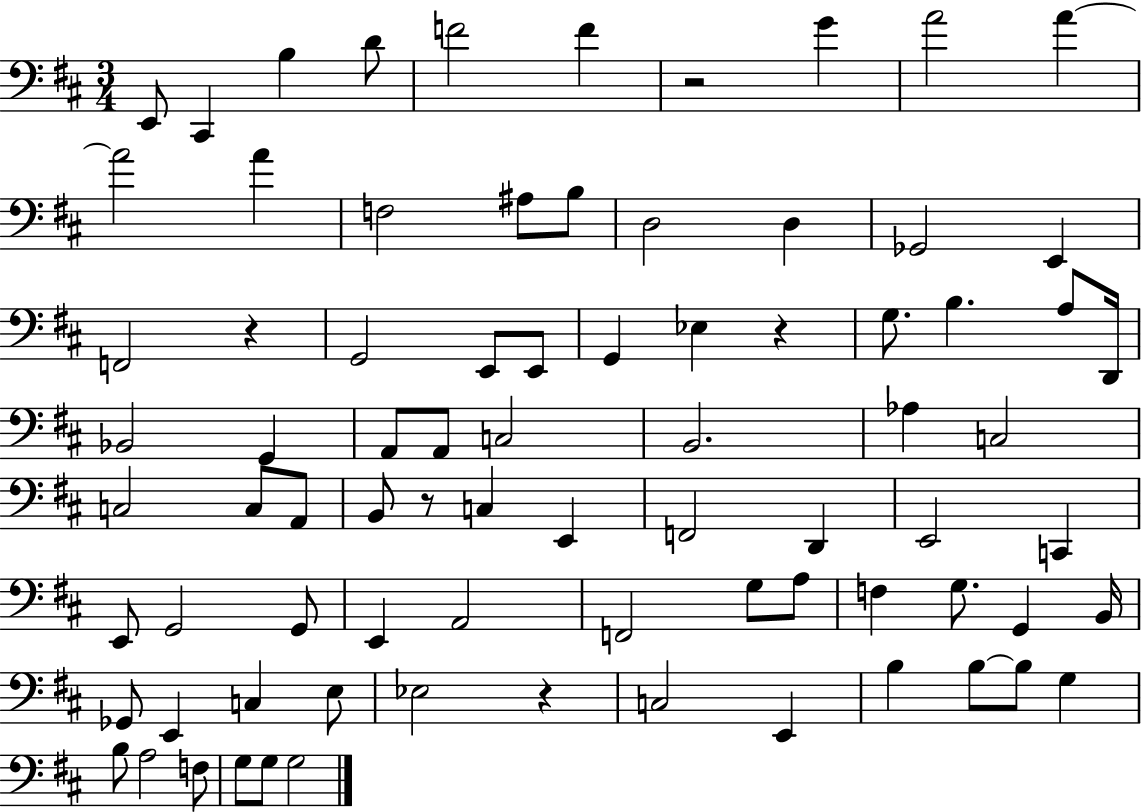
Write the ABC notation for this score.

X:1
T:
M:3/4
L:1/8
K:D clef=bass
E,, C,,2 B,2 D | =F4 =F2 | z4 G2 | A4 A2- |
A4 A2 | =F,4 ^A, B, | D,4 D,2 | _G,,4 E,,2 |
=F,,4 z2 | G,,4 E,, E,, | G,,2 _E,2 z2 | G,3/2 B,3 A, D,,/2 |
_B,,4 G,,2 | A,, A,, =C,4 | B,,6 | _A,2 =C,4 |
=C,4 =C, A,, | B,, z =C,2 E,,2 | =F,,4 D,,2 | E,,4 =C,,2 |
E,, G,,4 G,, | E,,2 A,,4 | =F,,4 G, A, | =F,2 G,3/2 G,,2 B,,/2 |
_G,, E,,2 =C,2 E, | _E,4 z2 | =C,4 E,,2 | B,2 B,- B, G,2 |
B, A,4 =F, | G, G, G,4 |]